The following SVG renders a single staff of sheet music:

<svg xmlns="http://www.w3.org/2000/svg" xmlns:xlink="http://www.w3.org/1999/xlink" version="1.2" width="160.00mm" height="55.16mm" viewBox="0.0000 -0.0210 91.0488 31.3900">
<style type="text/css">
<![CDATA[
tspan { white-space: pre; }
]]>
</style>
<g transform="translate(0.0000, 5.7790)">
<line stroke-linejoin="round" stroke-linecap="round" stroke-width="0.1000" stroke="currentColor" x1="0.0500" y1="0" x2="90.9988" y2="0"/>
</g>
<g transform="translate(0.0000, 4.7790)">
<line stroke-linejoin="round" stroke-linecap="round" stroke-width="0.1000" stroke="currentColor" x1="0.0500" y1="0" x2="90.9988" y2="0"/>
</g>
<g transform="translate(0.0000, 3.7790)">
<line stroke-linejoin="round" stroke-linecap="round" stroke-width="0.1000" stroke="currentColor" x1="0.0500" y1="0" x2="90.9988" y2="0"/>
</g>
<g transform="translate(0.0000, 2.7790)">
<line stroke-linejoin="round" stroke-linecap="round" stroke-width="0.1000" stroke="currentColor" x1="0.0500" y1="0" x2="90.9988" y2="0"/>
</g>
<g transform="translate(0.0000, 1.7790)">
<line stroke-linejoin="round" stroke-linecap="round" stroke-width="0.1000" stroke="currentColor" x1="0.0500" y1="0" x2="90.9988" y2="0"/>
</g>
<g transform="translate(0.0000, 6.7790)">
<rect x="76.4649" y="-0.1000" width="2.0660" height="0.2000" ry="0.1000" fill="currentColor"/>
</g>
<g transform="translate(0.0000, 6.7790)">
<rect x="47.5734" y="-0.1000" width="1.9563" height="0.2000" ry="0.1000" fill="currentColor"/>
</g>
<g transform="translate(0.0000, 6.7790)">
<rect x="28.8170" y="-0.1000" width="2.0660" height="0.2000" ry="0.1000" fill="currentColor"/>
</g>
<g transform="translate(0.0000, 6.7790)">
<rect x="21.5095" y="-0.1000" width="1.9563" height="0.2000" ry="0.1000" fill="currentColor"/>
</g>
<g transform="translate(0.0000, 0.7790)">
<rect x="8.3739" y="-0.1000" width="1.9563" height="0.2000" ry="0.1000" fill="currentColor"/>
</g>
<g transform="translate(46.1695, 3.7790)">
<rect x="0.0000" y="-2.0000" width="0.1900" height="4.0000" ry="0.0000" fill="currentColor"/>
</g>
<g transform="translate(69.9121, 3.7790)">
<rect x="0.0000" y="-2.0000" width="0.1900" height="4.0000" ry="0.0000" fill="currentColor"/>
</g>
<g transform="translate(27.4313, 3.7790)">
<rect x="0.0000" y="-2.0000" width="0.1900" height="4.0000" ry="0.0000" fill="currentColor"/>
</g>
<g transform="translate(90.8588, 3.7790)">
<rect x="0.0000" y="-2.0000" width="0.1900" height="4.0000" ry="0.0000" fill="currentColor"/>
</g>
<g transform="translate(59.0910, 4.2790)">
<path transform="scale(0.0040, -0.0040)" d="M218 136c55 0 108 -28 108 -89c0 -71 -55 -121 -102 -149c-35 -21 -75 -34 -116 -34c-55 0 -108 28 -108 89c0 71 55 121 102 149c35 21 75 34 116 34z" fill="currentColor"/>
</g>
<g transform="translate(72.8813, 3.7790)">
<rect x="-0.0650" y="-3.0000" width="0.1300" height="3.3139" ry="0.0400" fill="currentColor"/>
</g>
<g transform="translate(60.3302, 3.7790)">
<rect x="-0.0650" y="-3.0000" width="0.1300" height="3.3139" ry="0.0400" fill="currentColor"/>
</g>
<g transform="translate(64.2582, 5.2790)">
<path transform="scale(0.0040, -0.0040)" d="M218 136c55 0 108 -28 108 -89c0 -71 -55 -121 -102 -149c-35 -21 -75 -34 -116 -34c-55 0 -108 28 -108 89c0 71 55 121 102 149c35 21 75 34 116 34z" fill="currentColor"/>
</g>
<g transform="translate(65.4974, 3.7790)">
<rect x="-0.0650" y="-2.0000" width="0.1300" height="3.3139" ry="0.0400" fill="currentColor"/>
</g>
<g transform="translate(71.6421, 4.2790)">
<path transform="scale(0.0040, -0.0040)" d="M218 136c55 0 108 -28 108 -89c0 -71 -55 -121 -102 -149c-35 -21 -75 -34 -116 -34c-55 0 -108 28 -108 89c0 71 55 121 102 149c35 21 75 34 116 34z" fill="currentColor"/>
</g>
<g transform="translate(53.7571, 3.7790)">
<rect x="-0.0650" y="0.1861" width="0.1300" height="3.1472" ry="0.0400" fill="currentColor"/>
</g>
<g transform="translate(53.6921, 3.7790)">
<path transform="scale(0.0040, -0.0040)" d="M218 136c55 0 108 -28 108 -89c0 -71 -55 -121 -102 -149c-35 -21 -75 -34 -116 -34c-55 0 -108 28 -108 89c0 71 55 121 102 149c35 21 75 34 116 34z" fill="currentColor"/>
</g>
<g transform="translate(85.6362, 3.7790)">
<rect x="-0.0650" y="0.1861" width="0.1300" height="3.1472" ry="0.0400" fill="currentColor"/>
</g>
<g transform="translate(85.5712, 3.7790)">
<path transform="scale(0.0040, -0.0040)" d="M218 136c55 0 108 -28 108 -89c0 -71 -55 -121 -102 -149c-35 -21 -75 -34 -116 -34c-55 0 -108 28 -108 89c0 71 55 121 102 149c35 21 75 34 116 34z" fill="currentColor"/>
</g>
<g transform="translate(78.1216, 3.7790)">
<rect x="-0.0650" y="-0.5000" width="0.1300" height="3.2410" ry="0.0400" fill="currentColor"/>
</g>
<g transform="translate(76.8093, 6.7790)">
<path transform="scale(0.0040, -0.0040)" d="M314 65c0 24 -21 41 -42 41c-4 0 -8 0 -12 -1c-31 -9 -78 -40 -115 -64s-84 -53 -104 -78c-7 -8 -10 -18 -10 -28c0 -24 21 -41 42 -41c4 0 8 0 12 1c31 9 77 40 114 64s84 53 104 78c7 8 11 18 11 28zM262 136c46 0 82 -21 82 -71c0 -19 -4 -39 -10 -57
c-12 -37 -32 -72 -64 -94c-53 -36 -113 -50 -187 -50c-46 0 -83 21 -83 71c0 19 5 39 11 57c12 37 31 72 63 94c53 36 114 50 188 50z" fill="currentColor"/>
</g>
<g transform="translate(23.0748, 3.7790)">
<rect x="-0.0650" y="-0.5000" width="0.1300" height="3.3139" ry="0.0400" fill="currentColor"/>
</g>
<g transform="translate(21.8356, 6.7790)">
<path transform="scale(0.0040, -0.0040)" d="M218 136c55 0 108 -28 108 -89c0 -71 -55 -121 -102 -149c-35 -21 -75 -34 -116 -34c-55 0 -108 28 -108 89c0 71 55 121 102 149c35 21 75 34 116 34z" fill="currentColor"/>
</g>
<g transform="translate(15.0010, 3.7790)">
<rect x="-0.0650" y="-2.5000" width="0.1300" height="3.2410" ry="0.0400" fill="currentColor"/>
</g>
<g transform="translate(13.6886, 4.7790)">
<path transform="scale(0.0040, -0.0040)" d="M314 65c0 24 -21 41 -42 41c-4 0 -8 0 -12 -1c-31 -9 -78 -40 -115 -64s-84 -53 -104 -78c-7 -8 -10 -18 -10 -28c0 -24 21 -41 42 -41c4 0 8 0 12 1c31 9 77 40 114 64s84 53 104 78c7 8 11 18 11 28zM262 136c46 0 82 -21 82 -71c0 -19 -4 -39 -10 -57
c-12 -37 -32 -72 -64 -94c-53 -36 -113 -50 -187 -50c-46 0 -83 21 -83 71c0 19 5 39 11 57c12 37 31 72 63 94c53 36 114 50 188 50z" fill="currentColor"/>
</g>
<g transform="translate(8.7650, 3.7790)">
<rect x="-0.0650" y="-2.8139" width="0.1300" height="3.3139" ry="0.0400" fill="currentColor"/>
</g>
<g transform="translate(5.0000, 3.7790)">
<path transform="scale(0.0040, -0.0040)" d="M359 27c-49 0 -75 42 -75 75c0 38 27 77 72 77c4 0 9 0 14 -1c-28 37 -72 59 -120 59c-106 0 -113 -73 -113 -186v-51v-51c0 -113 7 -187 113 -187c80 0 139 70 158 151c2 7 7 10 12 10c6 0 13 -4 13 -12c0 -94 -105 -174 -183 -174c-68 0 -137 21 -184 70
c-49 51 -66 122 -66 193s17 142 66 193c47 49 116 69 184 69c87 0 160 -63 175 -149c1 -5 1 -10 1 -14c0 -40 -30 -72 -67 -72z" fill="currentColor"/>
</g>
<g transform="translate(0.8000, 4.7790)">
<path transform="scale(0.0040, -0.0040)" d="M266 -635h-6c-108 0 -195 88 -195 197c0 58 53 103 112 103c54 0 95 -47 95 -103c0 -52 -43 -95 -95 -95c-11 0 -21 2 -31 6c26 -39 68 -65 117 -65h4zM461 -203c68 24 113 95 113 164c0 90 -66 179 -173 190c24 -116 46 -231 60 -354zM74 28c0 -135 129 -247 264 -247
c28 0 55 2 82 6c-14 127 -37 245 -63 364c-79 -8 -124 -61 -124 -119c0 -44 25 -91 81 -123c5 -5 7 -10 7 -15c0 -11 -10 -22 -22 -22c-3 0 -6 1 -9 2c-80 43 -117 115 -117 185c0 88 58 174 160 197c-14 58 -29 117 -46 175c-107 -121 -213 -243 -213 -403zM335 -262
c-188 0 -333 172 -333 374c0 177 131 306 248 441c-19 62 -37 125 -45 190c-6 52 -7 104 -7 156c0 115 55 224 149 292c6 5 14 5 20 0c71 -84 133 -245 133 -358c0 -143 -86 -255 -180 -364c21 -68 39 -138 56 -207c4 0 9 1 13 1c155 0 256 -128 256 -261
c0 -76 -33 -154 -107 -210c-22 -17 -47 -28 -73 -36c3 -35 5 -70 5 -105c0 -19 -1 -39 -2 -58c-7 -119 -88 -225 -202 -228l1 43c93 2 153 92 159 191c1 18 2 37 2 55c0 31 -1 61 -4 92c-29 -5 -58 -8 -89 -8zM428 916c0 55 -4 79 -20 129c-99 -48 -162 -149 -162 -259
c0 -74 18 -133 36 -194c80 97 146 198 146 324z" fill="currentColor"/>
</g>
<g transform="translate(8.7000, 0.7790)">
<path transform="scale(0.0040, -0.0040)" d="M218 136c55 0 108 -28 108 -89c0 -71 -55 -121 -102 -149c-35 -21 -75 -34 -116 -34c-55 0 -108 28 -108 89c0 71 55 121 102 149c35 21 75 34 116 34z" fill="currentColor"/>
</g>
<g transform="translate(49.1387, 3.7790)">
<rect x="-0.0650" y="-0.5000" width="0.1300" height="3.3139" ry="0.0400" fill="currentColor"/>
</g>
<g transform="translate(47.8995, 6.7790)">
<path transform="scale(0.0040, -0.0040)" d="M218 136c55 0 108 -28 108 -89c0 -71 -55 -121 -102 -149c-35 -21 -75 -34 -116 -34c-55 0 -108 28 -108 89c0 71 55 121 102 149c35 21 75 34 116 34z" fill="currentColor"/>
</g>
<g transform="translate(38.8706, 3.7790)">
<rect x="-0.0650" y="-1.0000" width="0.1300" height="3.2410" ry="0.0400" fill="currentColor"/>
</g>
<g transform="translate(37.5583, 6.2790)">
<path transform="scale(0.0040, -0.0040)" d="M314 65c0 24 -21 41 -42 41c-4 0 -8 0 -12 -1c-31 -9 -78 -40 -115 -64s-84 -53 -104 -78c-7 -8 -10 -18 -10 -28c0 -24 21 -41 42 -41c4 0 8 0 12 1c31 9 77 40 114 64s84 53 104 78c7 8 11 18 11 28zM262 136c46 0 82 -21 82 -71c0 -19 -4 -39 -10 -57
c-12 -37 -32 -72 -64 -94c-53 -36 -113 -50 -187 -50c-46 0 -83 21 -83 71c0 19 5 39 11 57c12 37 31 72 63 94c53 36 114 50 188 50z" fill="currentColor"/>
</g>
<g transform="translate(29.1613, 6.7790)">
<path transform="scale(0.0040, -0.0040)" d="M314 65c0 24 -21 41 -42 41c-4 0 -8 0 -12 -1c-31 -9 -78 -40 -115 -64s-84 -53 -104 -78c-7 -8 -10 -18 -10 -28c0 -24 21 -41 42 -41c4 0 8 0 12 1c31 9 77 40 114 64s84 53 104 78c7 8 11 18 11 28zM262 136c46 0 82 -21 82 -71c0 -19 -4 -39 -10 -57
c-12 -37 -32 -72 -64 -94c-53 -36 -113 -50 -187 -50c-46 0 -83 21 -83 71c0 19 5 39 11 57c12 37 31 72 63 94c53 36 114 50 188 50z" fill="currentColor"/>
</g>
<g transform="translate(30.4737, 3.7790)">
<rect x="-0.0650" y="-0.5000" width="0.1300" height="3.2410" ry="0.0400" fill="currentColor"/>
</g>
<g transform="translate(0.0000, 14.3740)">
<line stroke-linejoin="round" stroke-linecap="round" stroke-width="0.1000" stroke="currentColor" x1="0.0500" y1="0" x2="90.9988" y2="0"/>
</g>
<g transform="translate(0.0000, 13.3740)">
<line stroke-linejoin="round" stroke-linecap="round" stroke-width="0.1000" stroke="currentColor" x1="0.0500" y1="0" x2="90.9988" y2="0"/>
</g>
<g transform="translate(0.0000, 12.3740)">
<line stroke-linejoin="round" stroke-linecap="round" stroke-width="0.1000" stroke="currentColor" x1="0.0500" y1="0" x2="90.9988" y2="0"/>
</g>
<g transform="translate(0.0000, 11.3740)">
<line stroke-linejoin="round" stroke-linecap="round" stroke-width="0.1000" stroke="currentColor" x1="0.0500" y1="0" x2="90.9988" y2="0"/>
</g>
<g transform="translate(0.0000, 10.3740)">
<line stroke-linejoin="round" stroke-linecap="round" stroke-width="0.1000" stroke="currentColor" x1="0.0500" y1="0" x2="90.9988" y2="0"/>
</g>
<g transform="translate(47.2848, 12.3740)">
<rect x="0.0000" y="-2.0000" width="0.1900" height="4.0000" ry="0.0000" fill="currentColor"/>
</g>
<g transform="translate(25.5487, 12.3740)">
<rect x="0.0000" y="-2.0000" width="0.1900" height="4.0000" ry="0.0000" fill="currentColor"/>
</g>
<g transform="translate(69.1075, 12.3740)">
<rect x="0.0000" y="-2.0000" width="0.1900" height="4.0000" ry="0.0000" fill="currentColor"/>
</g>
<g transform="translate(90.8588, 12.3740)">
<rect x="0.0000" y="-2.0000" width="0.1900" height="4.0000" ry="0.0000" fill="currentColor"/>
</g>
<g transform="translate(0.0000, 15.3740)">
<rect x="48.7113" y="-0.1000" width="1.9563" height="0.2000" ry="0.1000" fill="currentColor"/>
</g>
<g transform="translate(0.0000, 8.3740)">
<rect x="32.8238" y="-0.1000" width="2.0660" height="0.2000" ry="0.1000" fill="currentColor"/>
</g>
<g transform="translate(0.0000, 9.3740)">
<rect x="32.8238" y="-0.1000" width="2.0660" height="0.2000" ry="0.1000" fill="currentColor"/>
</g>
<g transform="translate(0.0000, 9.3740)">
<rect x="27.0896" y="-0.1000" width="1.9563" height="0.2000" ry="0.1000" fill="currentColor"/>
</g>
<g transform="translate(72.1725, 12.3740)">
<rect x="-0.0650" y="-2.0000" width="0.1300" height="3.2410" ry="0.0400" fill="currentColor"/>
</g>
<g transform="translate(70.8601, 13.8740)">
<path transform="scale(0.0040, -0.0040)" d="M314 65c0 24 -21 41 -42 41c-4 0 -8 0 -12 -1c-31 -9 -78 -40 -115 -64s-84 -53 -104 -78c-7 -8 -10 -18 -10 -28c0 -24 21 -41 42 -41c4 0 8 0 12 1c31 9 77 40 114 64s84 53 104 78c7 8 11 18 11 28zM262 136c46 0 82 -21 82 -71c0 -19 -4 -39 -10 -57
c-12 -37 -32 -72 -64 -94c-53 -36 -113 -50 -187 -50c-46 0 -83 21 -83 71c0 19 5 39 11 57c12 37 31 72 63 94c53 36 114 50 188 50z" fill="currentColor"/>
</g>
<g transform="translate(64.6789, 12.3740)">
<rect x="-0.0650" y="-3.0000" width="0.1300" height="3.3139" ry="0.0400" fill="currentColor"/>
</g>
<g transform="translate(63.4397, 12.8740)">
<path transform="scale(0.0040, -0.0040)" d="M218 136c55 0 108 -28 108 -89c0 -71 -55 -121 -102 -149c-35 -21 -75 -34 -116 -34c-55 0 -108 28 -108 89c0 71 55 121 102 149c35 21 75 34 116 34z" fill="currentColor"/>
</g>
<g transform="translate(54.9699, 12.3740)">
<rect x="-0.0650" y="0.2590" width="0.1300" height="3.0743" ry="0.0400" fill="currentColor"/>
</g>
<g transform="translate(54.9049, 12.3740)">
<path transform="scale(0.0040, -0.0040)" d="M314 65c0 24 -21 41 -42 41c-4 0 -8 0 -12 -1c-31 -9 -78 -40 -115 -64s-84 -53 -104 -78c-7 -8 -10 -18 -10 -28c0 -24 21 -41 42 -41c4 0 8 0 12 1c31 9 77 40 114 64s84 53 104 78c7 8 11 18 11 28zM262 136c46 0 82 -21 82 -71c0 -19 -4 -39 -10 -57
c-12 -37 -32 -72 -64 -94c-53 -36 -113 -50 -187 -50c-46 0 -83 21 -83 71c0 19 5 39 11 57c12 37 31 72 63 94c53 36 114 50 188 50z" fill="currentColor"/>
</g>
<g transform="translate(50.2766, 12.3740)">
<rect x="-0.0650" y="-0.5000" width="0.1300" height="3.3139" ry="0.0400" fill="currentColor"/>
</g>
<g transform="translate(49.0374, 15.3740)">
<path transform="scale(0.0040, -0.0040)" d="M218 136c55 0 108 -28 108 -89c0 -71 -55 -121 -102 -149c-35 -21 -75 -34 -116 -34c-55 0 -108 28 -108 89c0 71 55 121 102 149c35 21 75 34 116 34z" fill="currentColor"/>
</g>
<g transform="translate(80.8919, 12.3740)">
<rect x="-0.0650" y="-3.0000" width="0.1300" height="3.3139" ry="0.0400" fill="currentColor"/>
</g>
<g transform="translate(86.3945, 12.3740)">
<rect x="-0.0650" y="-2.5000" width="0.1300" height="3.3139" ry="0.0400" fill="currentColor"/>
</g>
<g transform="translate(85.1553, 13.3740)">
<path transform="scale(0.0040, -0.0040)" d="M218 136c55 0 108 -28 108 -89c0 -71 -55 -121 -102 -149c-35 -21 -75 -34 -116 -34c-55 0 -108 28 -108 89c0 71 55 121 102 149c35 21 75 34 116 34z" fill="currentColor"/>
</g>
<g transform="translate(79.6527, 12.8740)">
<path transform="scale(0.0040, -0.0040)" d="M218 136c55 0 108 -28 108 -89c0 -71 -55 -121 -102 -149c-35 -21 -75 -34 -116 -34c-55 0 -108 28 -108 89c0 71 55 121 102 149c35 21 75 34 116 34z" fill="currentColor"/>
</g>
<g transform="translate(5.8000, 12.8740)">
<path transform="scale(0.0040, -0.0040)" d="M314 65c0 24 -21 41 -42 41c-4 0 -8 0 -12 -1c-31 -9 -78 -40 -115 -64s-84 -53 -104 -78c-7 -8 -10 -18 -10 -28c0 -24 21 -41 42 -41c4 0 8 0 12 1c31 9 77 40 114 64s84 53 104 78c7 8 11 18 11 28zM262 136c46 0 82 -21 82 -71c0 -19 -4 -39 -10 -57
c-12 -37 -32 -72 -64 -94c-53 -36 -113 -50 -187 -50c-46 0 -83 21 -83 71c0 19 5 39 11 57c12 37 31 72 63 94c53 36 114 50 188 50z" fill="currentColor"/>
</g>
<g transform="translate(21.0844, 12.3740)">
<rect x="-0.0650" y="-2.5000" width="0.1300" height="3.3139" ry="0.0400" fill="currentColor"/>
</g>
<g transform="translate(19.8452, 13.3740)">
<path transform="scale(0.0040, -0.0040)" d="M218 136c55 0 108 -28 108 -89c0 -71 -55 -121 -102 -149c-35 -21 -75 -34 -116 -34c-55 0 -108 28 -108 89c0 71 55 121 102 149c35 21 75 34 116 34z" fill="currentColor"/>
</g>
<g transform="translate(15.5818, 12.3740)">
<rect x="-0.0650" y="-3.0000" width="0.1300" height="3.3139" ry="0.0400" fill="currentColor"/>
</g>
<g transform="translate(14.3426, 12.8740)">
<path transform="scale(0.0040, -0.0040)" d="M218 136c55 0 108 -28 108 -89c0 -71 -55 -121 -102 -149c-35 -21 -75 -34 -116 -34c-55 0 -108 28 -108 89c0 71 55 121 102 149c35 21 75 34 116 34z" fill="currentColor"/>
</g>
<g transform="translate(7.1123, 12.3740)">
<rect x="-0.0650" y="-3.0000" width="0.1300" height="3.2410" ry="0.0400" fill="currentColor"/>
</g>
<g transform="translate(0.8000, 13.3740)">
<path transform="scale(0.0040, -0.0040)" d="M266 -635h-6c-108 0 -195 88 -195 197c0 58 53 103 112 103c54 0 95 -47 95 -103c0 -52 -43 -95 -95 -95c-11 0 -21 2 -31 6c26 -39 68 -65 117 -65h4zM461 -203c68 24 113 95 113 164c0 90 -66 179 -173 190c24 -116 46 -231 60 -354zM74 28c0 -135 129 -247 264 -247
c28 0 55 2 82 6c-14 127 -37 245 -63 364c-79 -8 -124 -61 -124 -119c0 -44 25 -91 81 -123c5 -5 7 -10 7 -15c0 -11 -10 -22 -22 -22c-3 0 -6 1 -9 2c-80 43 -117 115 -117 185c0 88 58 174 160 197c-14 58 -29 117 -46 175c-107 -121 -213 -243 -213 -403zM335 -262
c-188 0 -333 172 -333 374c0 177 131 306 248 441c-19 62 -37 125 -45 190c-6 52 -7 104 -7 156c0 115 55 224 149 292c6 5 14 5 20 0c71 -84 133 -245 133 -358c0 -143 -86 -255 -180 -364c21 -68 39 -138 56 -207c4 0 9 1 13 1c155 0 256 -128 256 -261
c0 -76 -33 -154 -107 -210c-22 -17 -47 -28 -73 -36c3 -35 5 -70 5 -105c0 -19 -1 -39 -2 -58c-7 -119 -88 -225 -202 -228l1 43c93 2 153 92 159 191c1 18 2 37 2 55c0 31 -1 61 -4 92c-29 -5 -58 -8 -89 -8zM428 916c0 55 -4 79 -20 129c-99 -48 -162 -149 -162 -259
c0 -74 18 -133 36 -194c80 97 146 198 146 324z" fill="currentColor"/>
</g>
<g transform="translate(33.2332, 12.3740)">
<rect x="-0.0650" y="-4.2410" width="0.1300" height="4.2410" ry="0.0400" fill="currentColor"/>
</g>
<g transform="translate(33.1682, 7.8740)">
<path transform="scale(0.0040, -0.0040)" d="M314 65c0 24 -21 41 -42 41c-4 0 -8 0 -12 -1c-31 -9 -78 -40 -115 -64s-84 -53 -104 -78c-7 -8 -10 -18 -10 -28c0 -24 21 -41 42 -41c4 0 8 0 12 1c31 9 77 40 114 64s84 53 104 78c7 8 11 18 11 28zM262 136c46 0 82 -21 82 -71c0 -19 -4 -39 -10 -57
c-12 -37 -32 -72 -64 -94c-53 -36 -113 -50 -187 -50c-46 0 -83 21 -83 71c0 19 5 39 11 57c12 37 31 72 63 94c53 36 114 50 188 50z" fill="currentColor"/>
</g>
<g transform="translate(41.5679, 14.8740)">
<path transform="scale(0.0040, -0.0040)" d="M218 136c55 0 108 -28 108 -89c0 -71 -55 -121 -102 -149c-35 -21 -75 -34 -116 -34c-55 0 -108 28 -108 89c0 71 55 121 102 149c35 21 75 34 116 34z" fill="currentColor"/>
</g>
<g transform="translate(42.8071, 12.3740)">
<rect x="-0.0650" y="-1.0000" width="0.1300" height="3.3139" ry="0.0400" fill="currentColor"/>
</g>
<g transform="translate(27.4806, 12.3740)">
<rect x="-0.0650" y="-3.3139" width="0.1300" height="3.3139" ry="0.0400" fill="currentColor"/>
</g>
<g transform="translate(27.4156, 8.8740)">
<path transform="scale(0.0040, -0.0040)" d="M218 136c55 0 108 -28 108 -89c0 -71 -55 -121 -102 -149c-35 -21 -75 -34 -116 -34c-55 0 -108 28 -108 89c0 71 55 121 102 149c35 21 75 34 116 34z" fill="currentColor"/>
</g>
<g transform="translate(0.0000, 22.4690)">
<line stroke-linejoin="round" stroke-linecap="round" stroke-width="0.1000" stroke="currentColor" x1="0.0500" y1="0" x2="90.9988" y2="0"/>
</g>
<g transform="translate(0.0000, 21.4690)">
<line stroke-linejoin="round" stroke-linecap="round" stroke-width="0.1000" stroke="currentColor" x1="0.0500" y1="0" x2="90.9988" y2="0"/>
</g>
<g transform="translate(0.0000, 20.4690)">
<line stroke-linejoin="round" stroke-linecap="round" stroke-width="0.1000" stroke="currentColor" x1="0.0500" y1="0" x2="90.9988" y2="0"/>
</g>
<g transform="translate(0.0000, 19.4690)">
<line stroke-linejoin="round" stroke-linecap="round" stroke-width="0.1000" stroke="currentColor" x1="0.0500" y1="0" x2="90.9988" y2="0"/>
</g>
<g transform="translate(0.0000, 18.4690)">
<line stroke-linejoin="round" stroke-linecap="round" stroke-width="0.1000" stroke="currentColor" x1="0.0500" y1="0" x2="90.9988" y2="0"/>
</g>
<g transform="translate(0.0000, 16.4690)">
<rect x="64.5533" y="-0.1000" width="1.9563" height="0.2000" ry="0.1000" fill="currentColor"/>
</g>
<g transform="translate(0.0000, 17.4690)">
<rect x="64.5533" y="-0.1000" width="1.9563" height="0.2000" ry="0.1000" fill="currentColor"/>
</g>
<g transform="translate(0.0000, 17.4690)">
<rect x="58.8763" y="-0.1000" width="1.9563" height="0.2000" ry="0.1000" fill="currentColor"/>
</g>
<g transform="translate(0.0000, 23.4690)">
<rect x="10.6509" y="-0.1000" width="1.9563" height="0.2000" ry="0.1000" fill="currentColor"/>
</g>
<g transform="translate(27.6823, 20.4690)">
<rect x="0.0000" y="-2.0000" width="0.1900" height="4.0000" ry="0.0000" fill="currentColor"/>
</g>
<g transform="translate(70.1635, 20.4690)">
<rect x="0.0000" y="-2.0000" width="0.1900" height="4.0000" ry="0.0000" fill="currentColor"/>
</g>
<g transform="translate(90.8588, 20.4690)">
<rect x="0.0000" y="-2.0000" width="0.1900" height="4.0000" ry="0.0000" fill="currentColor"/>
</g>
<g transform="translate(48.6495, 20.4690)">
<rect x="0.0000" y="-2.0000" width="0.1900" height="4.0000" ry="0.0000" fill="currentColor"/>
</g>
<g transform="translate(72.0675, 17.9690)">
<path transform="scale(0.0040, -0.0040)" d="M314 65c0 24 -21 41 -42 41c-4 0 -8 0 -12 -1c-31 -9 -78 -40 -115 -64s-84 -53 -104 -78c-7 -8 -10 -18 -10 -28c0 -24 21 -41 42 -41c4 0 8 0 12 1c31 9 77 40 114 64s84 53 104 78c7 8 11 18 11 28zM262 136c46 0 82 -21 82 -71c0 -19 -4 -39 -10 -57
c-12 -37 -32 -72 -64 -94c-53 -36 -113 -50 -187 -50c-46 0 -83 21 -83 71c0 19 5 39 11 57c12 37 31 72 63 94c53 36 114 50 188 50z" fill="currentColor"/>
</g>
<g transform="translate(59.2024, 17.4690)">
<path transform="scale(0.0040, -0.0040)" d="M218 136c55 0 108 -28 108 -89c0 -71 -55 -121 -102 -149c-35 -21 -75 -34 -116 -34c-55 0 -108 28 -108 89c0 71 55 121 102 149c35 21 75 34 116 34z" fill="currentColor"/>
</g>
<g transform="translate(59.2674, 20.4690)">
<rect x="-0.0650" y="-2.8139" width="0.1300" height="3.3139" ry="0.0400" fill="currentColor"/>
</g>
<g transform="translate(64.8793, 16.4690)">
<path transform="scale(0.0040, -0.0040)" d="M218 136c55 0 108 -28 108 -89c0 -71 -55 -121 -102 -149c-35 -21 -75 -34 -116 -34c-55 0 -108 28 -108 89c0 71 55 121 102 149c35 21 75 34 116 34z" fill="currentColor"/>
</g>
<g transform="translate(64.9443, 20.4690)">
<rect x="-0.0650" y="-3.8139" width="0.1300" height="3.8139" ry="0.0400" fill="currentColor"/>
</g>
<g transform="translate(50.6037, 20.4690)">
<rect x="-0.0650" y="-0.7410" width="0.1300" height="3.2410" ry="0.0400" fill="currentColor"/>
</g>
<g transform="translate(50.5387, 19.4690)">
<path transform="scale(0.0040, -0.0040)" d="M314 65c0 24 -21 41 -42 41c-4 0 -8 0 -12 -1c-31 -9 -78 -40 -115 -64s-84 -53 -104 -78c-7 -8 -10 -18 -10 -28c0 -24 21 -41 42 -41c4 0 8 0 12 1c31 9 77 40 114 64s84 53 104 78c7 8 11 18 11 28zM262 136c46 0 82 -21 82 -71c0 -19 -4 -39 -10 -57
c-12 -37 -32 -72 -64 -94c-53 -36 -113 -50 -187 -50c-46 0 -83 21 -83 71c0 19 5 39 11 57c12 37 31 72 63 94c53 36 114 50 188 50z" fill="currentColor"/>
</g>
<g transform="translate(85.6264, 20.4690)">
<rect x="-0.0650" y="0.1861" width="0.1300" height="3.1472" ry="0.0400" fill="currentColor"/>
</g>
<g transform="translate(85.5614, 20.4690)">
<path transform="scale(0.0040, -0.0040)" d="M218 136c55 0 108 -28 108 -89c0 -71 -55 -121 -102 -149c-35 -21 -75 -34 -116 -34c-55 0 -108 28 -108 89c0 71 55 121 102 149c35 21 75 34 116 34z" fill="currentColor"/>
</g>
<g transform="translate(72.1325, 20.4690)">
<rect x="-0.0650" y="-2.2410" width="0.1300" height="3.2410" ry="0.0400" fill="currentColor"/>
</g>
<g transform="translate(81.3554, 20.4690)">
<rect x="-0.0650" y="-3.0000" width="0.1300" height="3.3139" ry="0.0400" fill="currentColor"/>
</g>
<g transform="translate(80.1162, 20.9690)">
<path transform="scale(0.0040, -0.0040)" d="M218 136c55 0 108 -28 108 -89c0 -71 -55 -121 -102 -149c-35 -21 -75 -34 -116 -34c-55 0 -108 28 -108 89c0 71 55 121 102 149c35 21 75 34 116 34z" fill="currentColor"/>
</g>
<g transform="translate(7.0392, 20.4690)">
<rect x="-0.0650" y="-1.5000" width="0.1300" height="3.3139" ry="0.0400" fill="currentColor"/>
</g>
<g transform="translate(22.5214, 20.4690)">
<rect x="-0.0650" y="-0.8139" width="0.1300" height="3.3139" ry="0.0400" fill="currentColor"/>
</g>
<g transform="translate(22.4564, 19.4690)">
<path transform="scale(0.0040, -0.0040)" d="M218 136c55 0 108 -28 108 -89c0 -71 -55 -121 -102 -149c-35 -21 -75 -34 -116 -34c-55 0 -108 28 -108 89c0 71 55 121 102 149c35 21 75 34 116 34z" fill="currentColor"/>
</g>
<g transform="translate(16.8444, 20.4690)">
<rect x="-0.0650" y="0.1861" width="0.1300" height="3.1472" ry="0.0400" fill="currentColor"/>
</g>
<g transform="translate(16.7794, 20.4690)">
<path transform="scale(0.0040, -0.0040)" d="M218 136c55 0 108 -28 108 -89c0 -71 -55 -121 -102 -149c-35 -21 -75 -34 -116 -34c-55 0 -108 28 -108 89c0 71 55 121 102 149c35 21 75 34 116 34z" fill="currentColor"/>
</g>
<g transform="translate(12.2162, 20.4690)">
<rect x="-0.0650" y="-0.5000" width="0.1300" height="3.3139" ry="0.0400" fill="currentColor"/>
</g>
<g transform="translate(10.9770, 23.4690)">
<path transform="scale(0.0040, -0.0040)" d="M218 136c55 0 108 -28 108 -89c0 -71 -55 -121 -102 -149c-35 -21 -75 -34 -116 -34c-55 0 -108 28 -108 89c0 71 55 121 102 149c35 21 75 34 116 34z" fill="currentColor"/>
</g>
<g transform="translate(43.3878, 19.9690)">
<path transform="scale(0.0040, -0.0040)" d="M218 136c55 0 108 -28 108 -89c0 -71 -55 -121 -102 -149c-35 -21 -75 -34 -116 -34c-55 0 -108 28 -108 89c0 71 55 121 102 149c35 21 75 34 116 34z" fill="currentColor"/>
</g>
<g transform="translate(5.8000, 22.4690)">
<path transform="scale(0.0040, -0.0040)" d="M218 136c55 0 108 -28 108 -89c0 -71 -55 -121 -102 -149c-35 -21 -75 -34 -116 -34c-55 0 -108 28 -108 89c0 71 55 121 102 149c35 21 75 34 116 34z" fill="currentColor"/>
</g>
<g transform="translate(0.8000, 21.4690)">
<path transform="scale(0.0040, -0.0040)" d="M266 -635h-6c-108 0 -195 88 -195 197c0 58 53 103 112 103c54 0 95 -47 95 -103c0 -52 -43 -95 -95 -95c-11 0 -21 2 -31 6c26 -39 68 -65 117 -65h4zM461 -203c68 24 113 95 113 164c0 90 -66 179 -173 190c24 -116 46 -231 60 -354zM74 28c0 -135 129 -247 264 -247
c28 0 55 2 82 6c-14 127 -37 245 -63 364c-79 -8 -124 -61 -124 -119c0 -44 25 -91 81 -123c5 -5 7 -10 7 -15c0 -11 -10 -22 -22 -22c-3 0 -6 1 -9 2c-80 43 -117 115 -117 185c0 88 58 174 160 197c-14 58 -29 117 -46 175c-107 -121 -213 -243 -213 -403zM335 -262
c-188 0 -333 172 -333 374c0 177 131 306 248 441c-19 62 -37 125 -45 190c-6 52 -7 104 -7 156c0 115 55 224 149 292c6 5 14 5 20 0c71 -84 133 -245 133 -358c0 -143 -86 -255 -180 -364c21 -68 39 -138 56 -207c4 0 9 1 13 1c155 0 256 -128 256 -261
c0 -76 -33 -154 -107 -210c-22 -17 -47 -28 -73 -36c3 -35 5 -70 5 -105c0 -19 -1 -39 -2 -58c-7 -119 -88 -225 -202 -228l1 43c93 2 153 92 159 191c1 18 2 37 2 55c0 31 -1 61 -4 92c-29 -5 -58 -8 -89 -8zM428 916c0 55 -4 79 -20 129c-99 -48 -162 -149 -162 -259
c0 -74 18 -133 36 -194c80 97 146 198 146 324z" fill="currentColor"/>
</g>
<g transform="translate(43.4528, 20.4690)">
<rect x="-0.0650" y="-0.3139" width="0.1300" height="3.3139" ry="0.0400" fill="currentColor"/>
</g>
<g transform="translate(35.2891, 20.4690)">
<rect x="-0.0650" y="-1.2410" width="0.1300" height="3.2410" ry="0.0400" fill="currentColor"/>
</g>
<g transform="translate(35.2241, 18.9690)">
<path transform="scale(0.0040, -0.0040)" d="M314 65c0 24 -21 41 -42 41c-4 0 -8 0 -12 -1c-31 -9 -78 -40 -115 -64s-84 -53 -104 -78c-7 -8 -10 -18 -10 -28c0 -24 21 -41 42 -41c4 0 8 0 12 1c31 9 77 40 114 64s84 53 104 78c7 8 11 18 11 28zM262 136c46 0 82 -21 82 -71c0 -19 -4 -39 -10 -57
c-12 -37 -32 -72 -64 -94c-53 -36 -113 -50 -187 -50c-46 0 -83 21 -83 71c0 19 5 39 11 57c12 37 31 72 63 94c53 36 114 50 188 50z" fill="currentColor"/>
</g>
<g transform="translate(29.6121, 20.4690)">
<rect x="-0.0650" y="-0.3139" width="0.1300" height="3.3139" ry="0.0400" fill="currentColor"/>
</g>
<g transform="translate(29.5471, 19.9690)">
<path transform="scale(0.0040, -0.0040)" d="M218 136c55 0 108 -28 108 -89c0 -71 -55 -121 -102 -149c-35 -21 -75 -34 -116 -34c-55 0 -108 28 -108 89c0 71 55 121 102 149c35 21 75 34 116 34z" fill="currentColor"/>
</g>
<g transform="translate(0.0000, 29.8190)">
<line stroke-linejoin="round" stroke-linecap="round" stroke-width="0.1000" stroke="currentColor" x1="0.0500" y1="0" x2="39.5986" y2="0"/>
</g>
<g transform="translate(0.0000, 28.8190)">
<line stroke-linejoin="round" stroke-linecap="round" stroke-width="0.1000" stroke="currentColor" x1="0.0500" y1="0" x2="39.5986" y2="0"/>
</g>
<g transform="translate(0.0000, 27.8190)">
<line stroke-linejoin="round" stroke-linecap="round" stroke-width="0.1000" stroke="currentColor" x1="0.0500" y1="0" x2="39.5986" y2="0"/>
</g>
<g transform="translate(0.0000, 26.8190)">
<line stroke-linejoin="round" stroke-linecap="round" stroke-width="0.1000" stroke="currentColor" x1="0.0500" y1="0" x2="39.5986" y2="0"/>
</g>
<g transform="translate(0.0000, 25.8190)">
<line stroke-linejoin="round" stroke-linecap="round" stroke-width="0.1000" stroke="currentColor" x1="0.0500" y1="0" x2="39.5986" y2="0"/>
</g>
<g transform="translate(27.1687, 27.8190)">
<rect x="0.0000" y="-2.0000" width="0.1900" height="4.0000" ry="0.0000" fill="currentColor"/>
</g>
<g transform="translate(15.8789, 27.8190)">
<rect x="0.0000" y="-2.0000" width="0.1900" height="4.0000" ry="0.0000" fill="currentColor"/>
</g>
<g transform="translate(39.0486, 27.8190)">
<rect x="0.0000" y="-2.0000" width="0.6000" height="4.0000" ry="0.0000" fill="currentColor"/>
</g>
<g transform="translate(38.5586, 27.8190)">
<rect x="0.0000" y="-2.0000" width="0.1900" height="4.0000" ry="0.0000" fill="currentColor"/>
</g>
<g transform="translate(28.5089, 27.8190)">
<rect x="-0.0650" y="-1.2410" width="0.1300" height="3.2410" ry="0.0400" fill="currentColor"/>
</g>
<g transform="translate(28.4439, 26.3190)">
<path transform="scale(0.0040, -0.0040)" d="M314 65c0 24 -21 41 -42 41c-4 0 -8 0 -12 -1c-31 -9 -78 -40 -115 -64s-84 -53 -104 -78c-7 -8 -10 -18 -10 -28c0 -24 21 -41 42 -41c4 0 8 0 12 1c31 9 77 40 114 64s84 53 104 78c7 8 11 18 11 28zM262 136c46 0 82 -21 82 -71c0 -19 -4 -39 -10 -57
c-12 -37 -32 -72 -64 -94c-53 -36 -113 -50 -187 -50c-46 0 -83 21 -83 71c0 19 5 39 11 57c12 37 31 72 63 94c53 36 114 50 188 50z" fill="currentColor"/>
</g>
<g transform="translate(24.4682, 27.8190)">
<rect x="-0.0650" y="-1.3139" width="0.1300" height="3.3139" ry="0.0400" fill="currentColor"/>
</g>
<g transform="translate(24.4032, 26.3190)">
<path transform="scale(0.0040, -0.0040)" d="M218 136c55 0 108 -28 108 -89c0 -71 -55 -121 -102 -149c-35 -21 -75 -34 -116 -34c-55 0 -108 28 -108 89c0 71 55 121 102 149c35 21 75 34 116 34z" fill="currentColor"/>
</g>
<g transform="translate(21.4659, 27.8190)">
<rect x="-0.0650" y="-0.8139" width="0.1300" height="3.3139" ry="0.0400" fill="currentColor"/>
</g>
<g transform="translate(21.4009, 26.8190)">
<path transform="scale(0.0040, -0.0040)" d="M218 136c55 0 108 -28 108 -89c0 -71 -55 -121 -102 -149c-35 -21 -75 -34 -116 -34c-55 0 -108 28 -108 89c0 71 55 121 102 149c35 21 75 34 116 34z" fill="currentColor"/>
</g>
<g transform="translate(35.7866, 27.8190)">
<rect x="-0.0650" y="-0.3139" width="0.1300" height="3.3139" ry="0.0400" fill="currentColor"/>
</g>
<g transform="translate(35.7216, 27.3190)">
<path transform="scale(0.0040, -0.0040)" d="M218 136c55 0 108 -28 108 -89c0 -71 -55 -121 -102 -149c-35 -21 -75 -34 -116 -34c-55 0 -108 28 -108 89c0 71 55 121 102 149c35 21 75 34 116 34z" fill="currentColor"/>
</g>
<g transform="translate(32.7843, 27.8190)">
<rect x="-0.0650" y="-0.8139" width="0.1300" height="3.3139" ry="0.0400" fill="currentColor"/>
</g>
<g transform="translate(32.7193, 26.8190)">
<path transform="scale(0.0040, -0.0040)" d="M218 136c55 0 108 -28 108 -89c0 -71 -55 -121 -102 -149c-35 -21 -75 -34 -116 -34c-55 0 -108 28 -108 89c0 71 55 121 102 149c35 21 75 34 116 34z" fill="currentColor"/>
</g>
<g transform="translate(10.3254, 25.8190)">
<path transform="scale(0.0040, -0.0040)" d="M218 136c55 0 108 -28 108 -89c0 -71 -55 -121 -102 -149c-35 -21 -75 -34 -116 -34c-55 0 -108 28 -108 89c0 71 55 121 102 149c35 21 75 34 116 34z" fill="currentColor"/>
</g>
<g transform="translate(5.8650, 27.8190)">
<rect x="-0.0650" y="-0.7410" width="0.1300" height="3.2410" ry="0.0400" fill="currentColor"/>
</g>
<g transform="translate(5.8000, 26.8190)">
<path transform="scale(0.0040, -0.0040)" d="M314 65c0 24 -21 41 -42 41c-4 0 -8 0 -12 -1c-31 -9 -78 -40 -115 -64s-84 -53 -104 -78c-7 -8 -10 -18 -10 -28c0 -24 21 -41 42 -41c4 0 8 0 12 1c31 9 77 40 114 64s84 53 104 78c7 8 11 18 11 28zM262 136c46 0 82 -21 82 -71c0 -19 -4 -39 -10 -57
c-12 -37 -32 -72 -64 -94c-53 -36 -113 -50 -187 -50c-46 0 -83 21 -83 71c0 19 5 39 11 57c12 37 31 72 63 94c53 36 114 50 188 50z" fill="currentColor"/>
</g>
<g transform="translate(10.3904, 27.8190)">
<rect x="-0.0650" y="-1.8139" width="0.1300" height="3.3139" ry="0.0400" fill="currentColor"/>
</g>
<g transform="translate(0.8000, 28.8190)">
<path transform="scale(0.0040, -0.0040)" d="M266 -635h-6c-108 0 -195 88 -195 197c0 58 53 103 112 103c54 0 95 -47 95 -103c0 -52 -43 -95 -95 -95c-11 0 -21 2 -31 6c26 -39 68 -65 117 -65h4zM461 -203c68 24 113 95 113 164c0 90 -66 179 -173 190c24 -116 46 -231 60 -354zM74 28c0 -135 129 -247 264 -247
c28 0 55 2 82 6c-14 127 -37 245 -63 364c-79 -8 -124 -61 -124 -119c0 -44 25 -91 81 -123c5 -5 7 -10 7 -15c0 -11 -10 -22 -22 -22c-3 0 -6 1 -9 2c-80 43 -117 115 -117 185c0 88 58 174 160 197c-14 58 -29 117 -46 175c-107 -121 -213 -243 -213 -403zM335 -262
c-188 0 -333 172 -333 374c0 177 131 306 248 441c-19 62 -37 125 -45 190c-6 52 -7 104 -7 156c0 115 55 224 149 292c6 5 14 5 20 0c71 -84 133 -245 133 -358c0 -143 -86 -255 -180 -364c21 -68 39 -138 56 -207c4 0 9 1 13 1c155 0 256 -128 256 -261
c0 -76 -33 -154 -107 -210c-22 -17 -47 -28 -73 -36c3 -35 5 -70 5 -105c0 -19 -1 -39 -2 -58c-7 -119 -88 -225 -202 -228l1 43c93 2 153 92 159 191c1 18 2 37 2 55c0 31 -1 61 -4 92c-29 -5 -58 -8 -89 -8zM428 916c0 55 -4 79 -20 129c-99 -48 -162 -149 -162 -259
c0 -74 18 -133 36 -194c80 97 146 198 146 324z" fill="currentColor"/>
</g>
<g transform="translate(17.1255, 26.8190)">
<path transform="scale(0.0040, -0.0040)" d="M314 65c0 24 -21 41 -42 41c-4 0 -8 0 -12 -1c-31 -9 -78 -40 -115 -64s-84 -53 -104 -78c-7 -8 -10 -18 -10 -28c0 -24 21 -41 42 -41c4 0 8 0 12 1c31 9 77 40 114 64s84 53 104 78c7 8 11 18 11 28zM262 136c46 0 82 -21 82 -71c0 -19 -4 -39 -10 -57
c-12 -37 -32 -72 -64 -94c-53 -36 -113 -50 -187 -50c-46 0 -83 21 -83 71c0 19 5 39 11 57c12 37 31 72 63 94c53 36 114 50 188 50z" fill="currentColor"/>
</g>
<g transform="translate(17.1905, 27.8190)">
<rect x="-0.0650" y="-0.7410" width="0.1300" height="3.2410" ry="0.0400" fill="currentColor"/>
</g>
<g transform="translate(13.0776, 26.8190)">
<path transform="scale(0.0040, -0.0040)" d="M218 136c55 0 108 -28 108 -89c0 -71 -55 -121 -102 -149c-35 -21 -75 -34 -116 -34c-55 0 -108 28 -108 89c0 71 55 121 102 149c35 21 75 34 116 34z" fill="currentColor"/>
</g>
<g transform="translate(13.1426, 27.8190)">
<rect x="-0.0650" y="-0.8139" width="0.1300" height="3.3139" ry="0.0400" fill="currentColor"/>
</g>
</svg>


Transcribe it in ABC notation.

X:1
T:
M:C
L:1/8
K:C
a2 G4 C2 | C4 D4 | C2 B2 A2 F2 | A2 C4 B2 |
A4 A2 G2 | b2 d'4 D2 | C2 B4 A2 | F4 A2 G2 |
E2 C2 B2 d2 | c2 e4 c2 | d4 a2 c'2 | g4 A2 B2 |
d4 f2 d2 | d4 d2 e2 | e4 d2 c2 |]